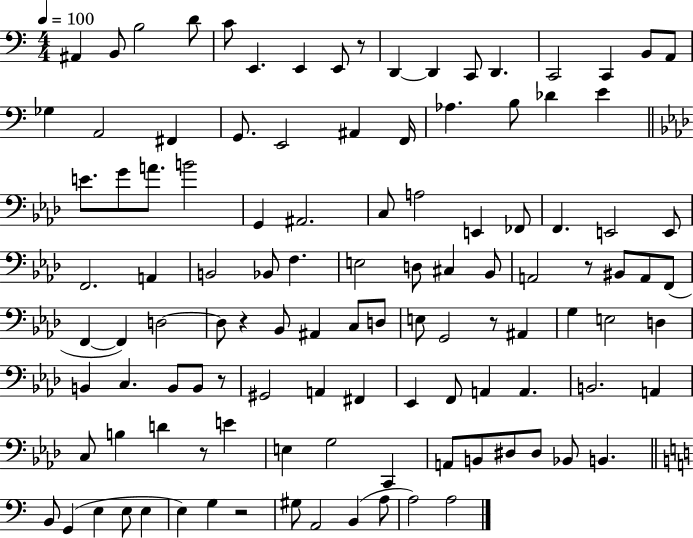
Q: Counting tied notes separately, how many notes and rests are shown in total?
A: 113